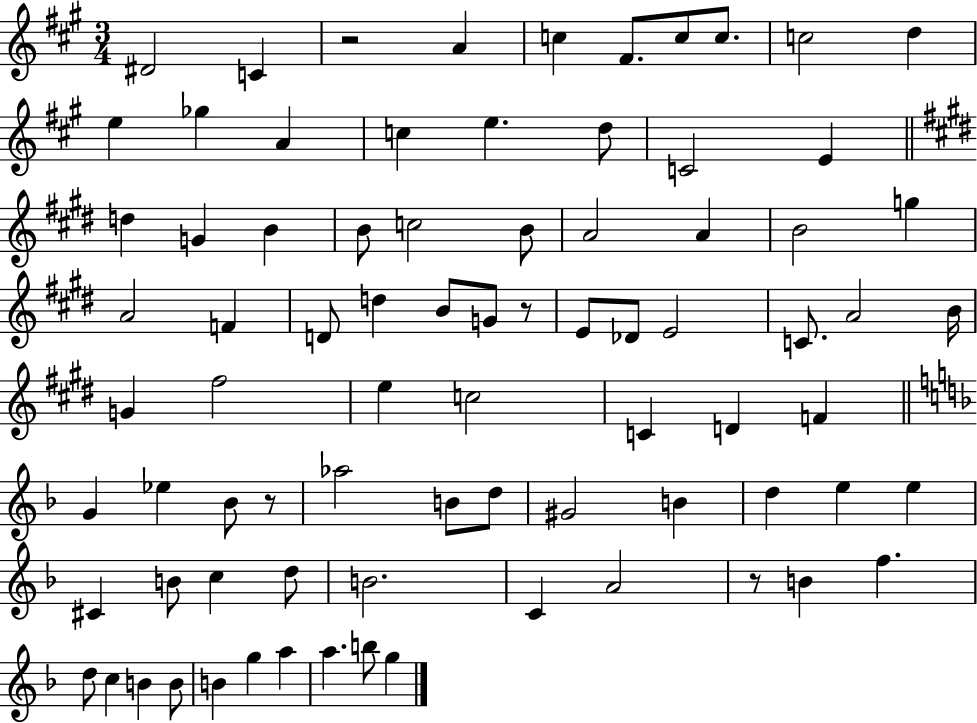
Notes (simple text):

D#4/h C4/q R/h A4/q C5/q F#4/e. C5/e C5/e. C5/h D5/q E5/q Gb5/q A4/q C5/q E5/q. D5/e C4/h E4/q D5/q G4/q B4/q B4/e C5/h B4/e A4/h A4/q B4/h G5/q A4/h F4/q D4/e D5/q B4/e G4/e R/e E4/e Db4/e E4/h C4/e. A4/h B4/s G4/q F#5/h E5/q C5/h C4/q D4/q F4/q G4/q Eb5/q Bb4/e R/e Ab5/h B4/e D5/e G#4/h B4/q D5/q E5/q E5/q C#4/q B4/e C5/q D5/e B4/h. C4/q A4/h R/e B4/q F5/q. D5/e C5/q B4/q B4/e B4/q G5/q A5/q A5/q. B5/e G5/q